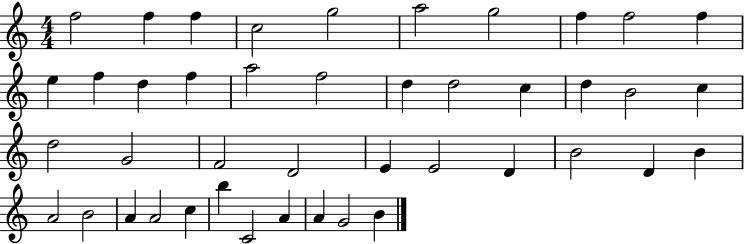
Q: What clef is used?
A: treble